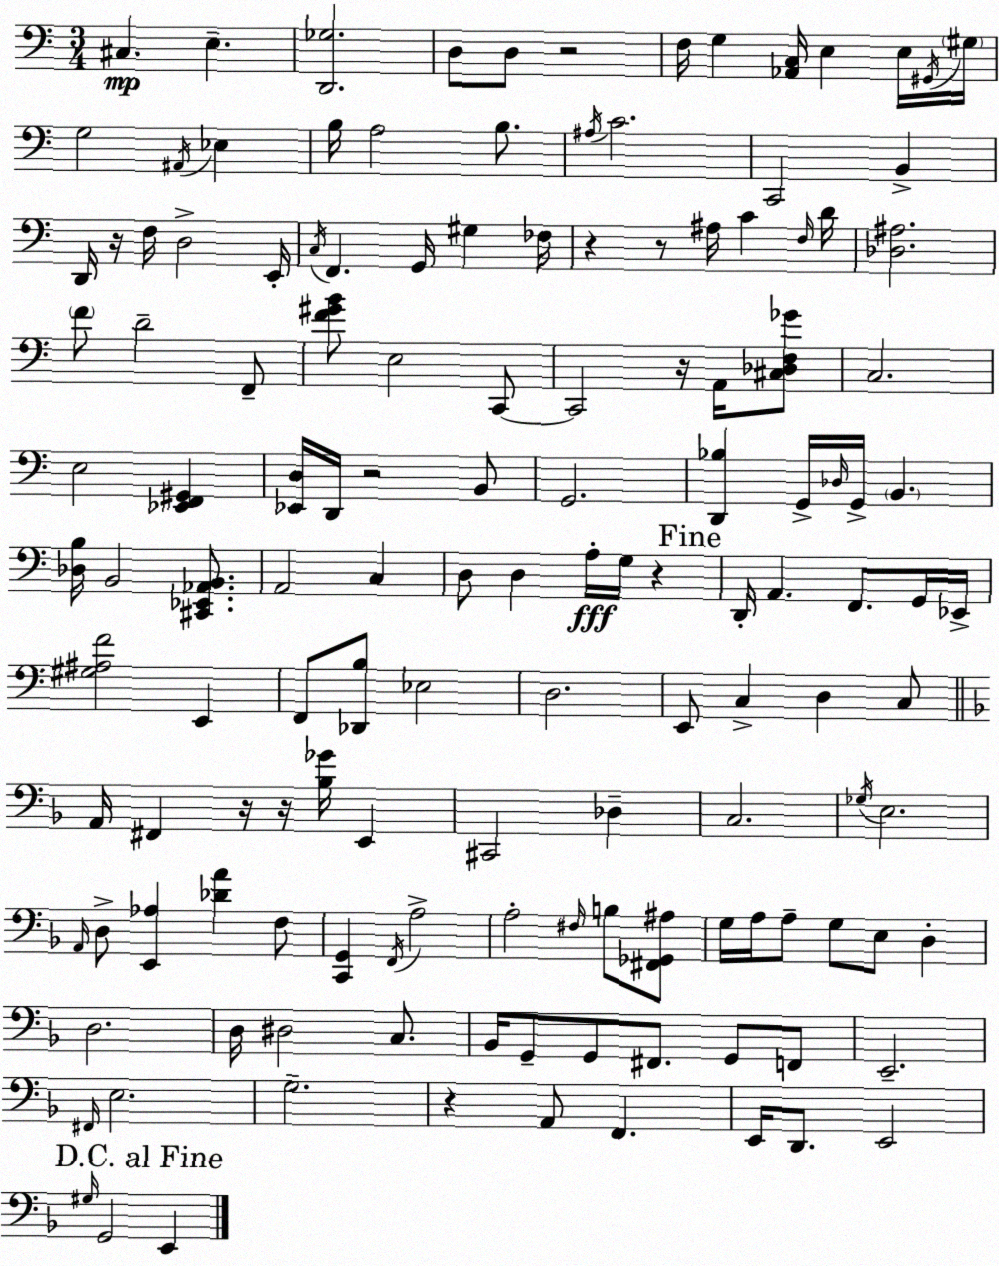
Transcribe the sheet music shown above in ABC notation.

X:1
T:
M:3/4
L:1/8
K:C clef=bass
!mp!^C,3 !tenuto!E,3 | [D,,_G,]6 | D, D, z4 | F,/2 G,2 [_A,,C,]/2 E,2 E,/2 {/^G,,/2} ^G,/2 |
G,4 {/^A,,/2} _E,2 | B,/2 A,4 B,3/2 | {/^A,/2} C6 | C,,4 !accent!B,,2 |
D,,/2 z/2 F,/2 !accent!D,4 .E,,/2 | {/C,/2} F,,3 G,,/2 ^G,2 _F,/2 | z2 z ^A,/2 C2 {F,/2} D/2 | [_D,^A,]6 |
F !tenuto!D4 !tenuto!F,, | [F^GB] E,4 C,,- | C,,4 z/2 A,,/2 [^C,_D,F,_G] | C,6 |
E,4 [_E,,F,,^G,,]2 | [_E,,D,]/2 D,,/2 z4 B,, | G,,6 | [D,,_B,]2 !accent!G,,/2 {_D,/2} !accent!G,,/2 =B,,3 |
[_D,B,]/2 B,,4 [^C,,_E,,_A,,B,,]3/2 | A,,4 C,2 | D, D,2 !fff!.A,/2 G,/2 z2 "^Fine"| .D,,/2 A,,3 F,,3/2 G,,/2 !accent!_E,,/2 |
[^G,^A,F]4 E,,2 | F,, [_D,,B,] _E,4 | D,6 | E,, !accent!C,2 D,2 C, ||
K:Dm clef=bass
A,,/2 ^F,,2 z/2 z/2 [B,_G]/2 E,,2 | ^C,,4 !tenuto!_D,2 | C,6 | {/_G,/2} E,6 |
{A,,/2} !accent!D, [E,,_A,]2 [_D=A]2 F, | [C,,G,,]2 {/F,,/2} !accent!A,4 | .A,4 {^F,/2} =B, [^F,,_G,,^A,] | G,/2 A,/2 !tenuto!A, G, E, .D,2 |
D,6 | D,/2 ^D,4 C,3/2 | B,,/2 !tenuto!G,, G,, ^F,,3/2 G,, =F,, | !tenuto!E,,6 |
{^F,,/2} E,6 | !tenuto!G,6 | z2 A,, F,,3 | E,,/2 D,,3/2 E,,4 |
{^G,/2} =G,,4 E,,2 "^D.C. al Fine"|]